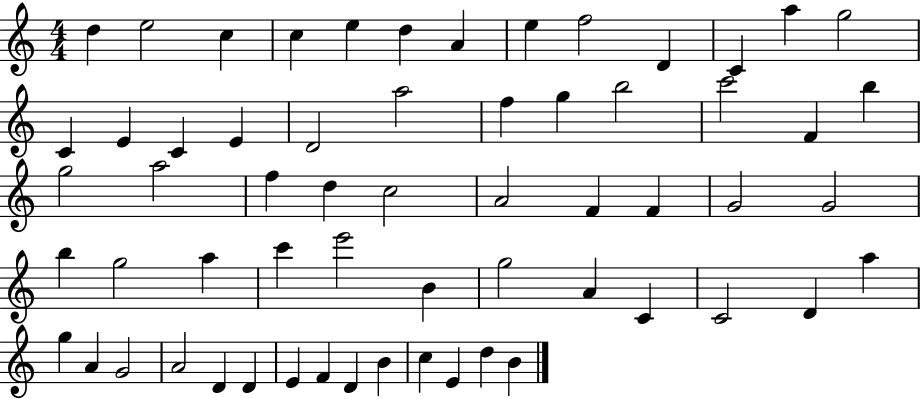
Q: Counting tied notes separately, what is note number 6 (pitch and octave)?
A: D5